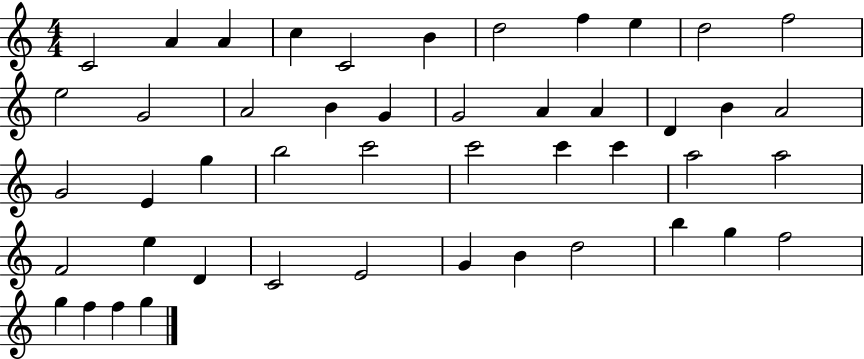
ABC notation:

X:1
T:
M:4/4
L:1/8
K:C
C4 A2 A2 | c2 C4 B2 | d4 f2 e2 | d4 f4 |
e4 G4 | A4 B2 G2 | G4 A2 A2 | D2 B2 A4 |
G4 E2 g2 | b4 c'4 | c'4 c'2 c'2 | a4 a4 |
F4 e2 D2 | C4 E4 | G2 B2 d4 | b2 g2 f4 |
g2 f2 f2 g2 |]